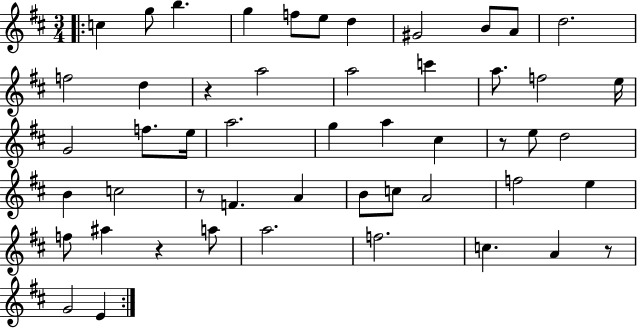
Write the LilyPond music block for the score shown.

{
  \clef treble
  \numericTimeSignature
  \time 3/4
  \key d \major
  \repeat volta 2 { \bar ".|:" c''4 g''8 b''4. | g''4 f''8 e''8 d''4 | gis'2 b'8 a'8 | d''2. | \break f''2 d''4 | r4 a''2 | a''2 c'''4 | a''8. f''2 e''16 | \break g'2 f''8. e''16 | a''2. | g''4 a''4 cis''4 | r8 e''8 d''2 | \break b'4 c''2 | r8 f'4. a'4 | b'8 c''8 a'2 | f''2 e''4 | \break f''8 ais''4 r4 a''8 | a''2. | f''2. | c''4. a'4 r8 | \break g'2 e'4 | }
}